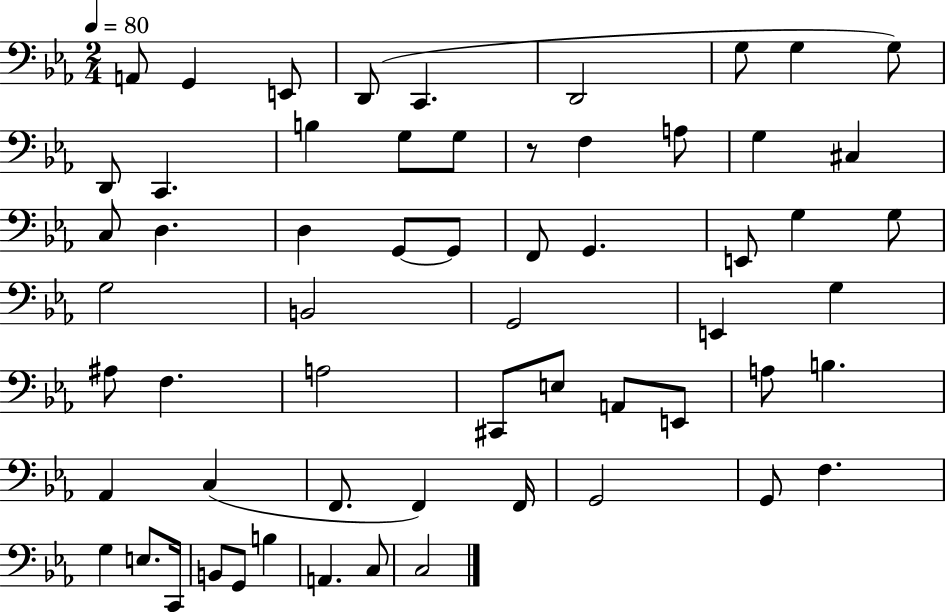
{
  \clef bass
  \numericTimeSignature
  \time 2/4
  \key ees \major
  \tempo 4 = 80
  a,8 g,4 e,8 | d,8( c,4. | d,2 | g8 g4 g8) | \break d,8 c,4. | b4 g8 g8 | r8 f4 a8 | g4 cis4 | \break c8 d4. | d4 g,8~ g,8 | f,8 g,4. | e,8 g4 g8 | \break g2 | b,2 | g,2 | e,4 g4 | \break ais8 f4. | a2 | cis,8 e8 a,8 e,8 | a8 b4. | \break aes,4 c4( | f,8. f,4) f,16 | g,2 | g,8 f4. | \break g4 e8. c,16 | b,8 g,8 b4 | a,4. c8 | c2 | \break \bar "|."
}